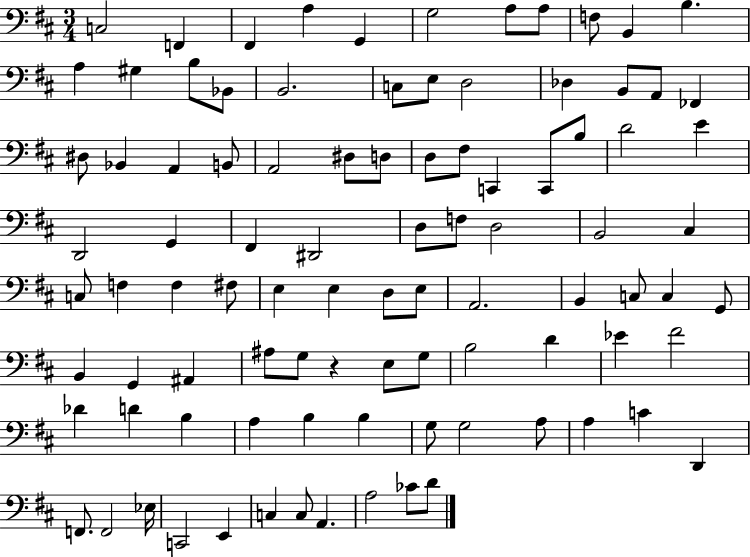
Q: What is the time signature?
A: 3/4